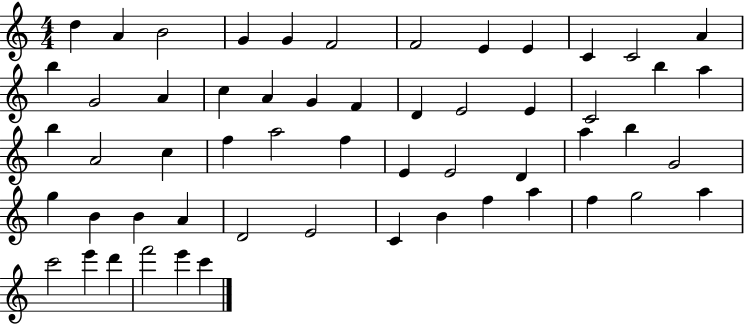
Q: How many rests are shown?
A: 0